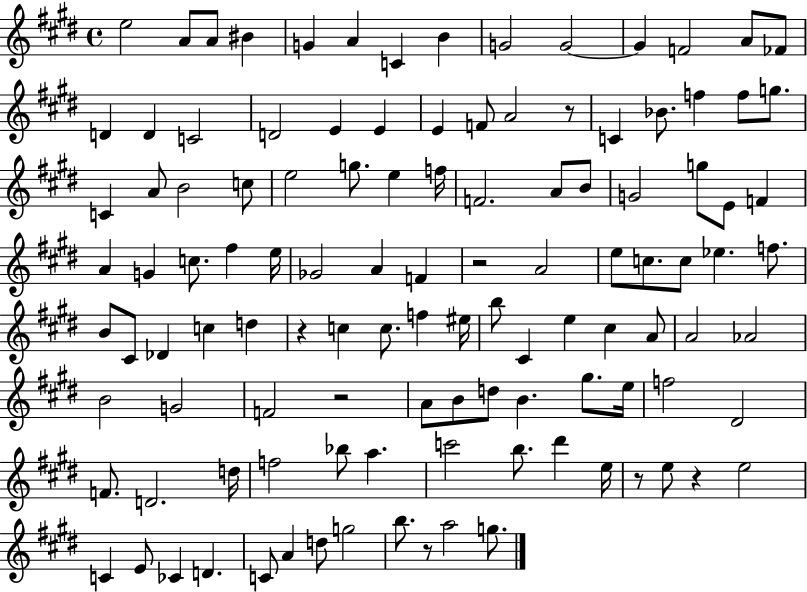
{
  \clef treble
  \time 4/4
  \defaultTimeSignature
  \key e \major
  e''2 a'8 a'8 bis'4 | g'4 a'4 c'4 b'4 | g'2 g'2~ | g'4 f'2 a'8 fes'8 | \break d'4 d'4 c'2 | d'2 e'4 e'4 | e'4 f'8 a'2 r8 | c'4 bes'8. f''4 f''8 g''8. | \break c'4 a'8 b'2 c''8 | e''2 g''8. e''4 f''16 | f'2. a'8 b'8 | g'2 g''8 e'8 f'4 | \break a'4 g'4 c''8. fis''4 e''16 | ges'2 a'4 f'4 | r2 a'2 | e''8 c''8. c''8 ees''4. f''8. | \break b'8 cis'8 des'4 c''4 d''4 | r4 c''4 c''8. f''4 eis''16 | b''8 cis'4 e''4 cis''4 a'8 | a'2 aes'2 | \break b'2 g'2 | f'2 r2 | a'8 b'8 d''8 b'4. gis''8. e''16 | f''2 dis'2 | \break f'8. d'2. d''16 | f''2 bes''8 a''4. | c'''2 b''8. dis'''4 e''16 | r8 e''8 r4 e''2 | \break c'4 e'8 ces'4 d'4. | c'8 a'4 d''8 g''2 | b''8. r8 a''2 g''8. | \bar "|."
}